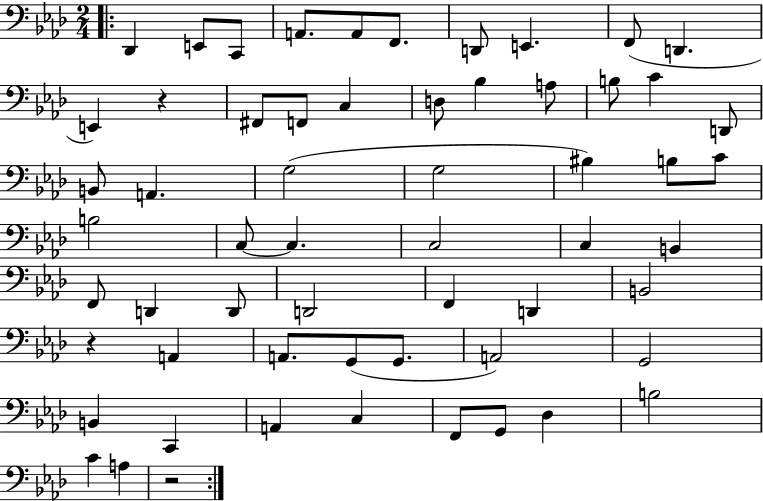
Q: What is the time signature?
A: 2/4